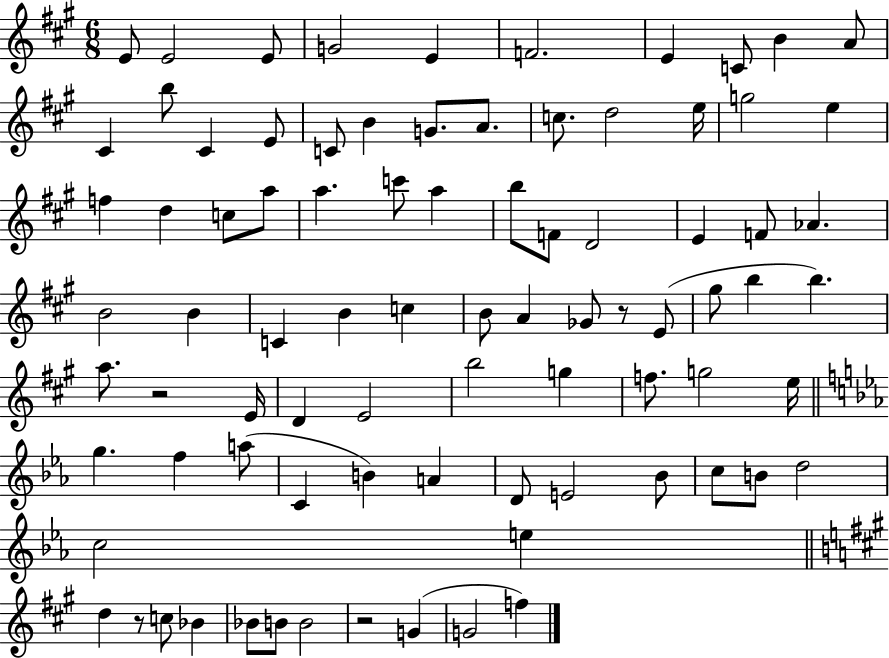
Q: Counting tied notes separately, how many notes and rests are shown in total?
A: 84